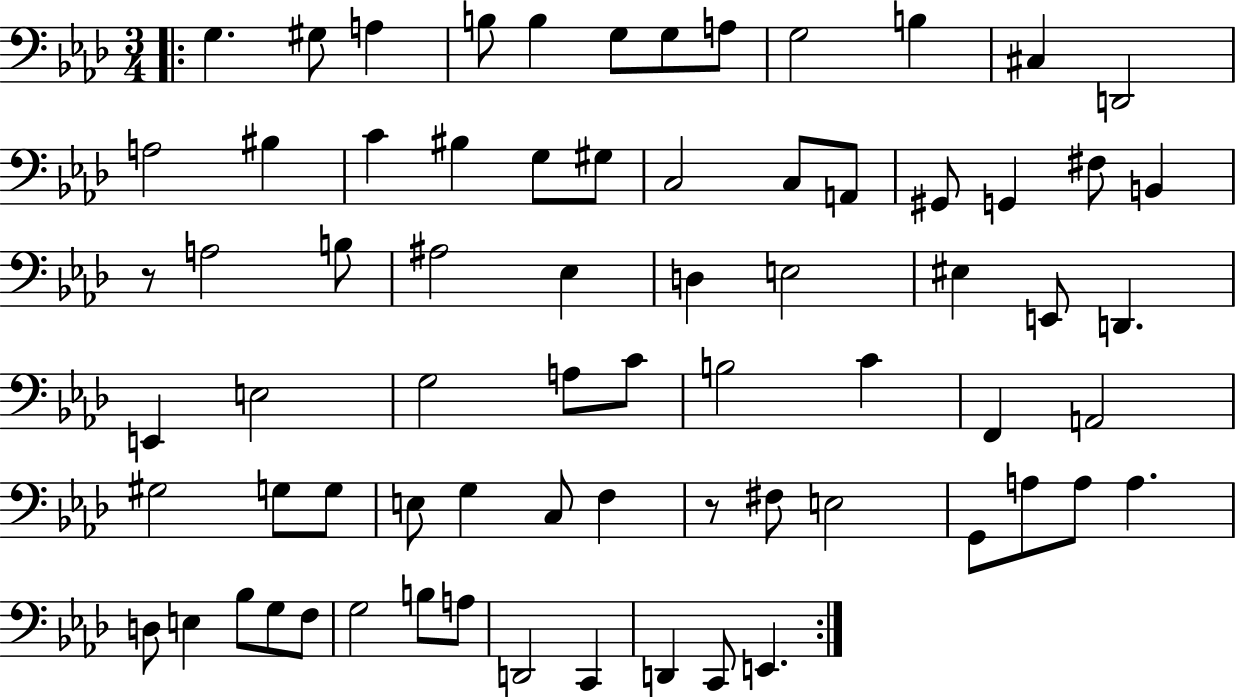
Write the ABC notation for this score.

X:1
T:
M:3/4
L:1/8
K:Ab clef=bass
|: G,3 ^G, =A,2 | =B, =B,2 G, G, =A, | G,4 =B,2 | ^C,2 =D,,4 |
=A,4 ^B,2 | C2 ^B,2 G, ^G, | C,4 C, =A,, | ^G,, =G,,2 ^F, =B,,2 |
z =A,4 =B, | ^A,4 E,2 | =D,2 =E,4 | ^E,2 =E,, =D,,3 |
=E,,2 =E,4 | G,4 =A, C | =B,4 C2 | F,,2 =A,,4 |
^G,4 =G, =G, | =E, G,2 C, F,2 | z ^F, =E,4 | G,, =A, =A, =A,3 |
=D, =E,2 B, G, F, | G,4 =B, =A, | =D,,4 C,,2 | =D,,2 C,, =E,,3 :|